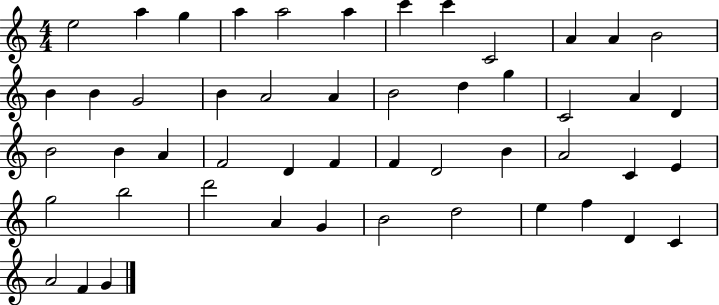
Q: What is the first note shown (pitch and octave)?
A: E5